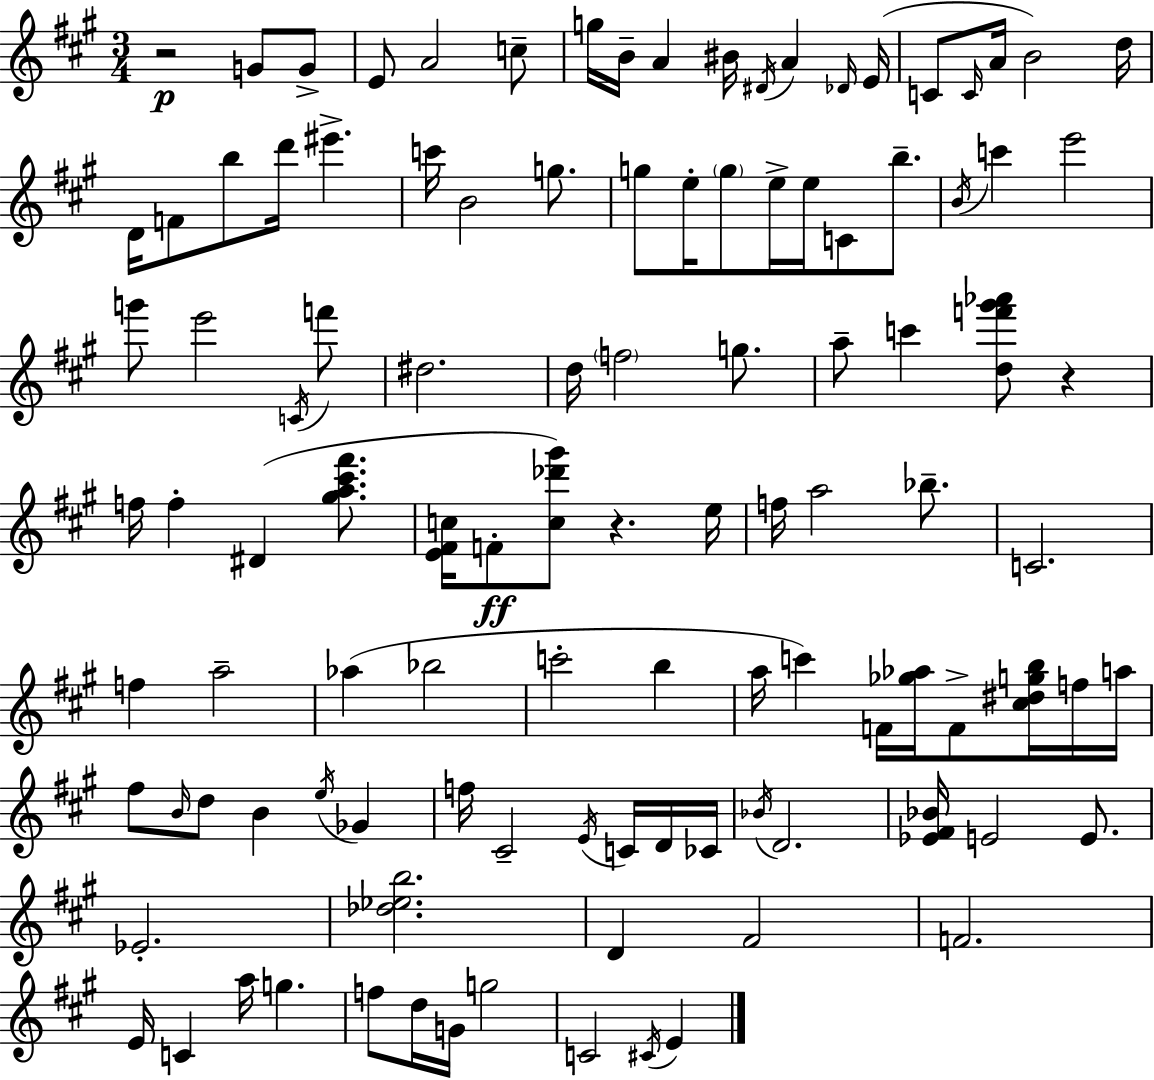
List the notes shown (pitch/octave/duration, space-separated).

R/h G4/e G4/e E4/e A4/h C5/e G5/s B4/s A4/q B#4/s {D#4/s} A4/q {Db4/s} E4/s C4/e {C4/s} A4/s B4/h D5/s D4/s F4/e B5/e D6/s E#6/q. C6/s B4/h G5/e. G5/e E5/s G5/e E5/s E5/s C4/e B5/e. {B4/s} C6/q E6/h G6/e E6/h {C4/s} F6/e D#5/h. D5/s F5/h G5/e. A5/e C6/q [D5,F6,G#6,Ab6]/e R/q F5/s F5/q D#4/q [G#5,A5,C#6,F#6]/e. [E4,F#4,C5]/s F4/e [C5,Db6,G#6]/e R/q. E5/s F5/s A5/h Bb5/e. C4/h. F5/q A5/h Ab5/q Bb5/h C6/h B5/q A5/s C6/q F4/s [Gb5,Ab5]/s F4/e [C#5,D#5,G5,B5]/s F5/s A5/s F#5/e {B4/s} D5/e B4/q {E5/s} Gb4/q F5/s C#4/h {E4/s} C4/s D4/s Cb4/s {Bb4/s} D4/h. [Eb4,F#4,Bb4]/s E4/h E4/e. Eb4/h. [Db5,Eb5,B5]/h. D4/q F#4/h F4/h. E4/s C4/q A5/s G5/q. F5/e D5/s G4/s G5/h C4/h {C#4/s} E4/q